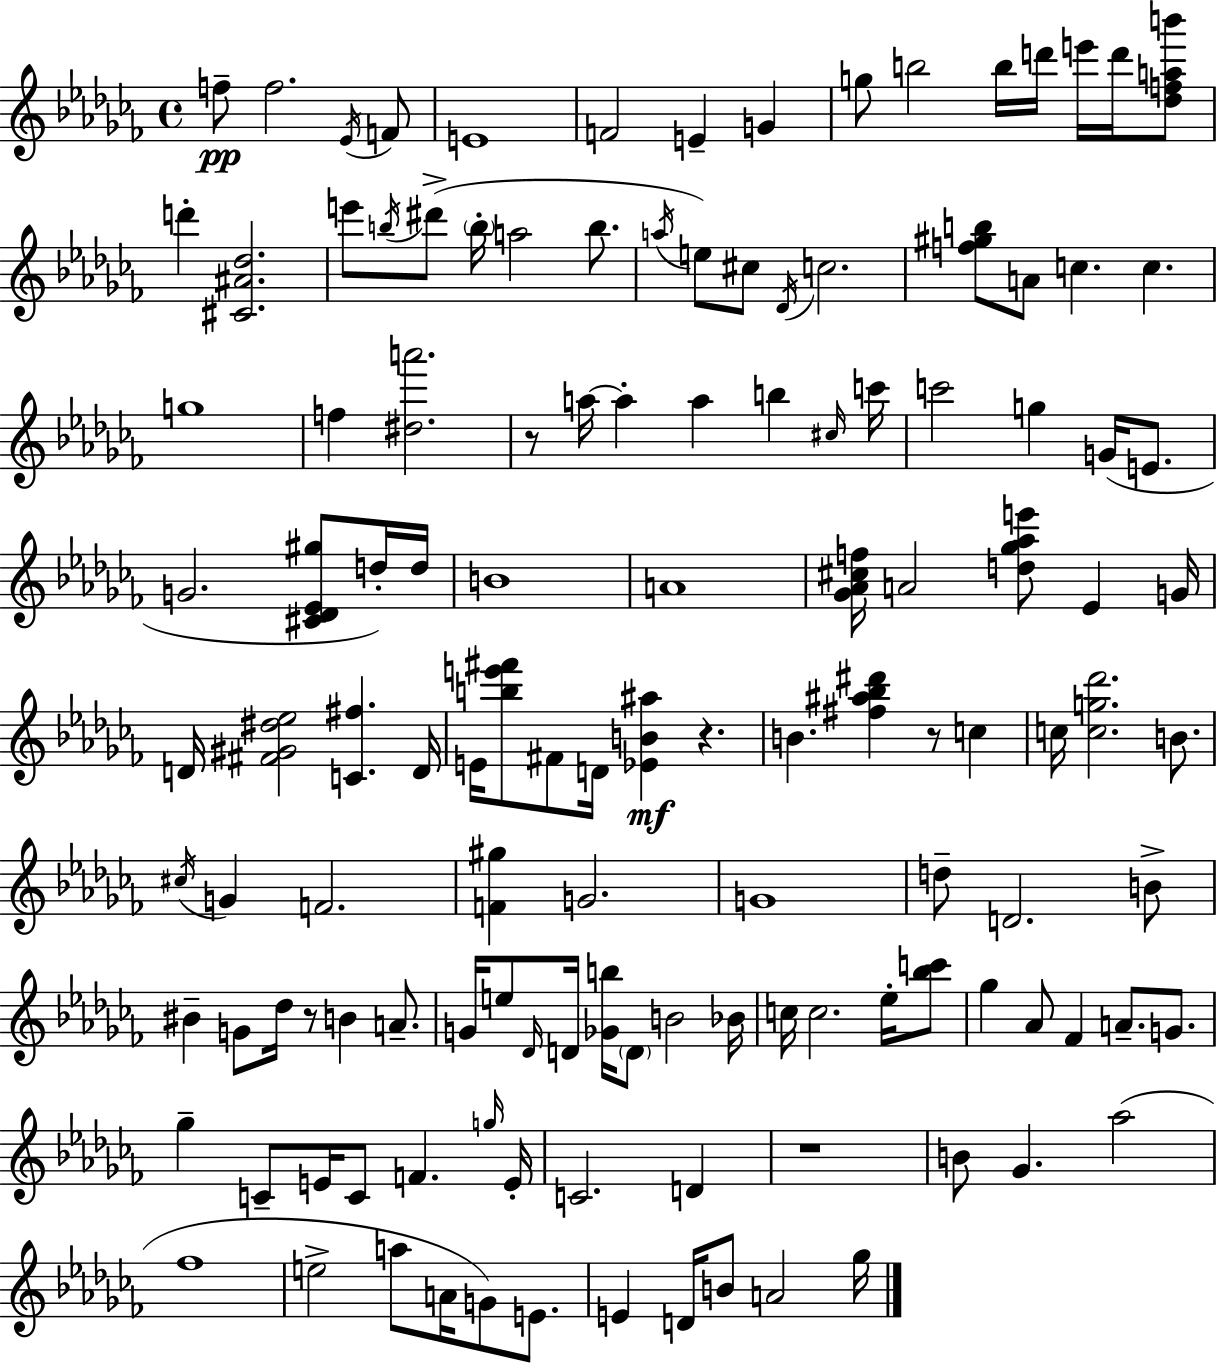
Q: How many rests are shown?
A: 5